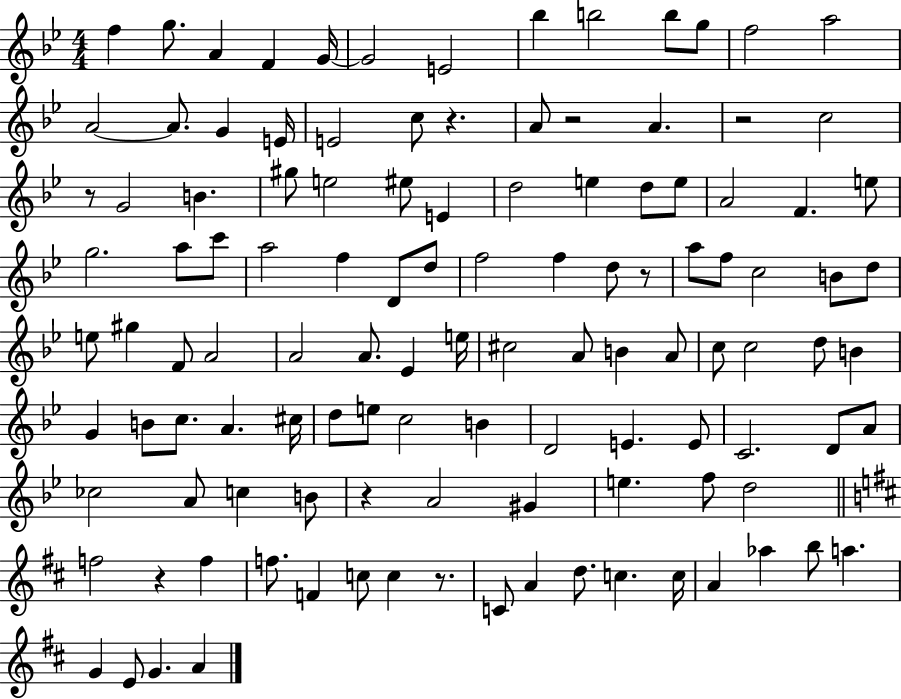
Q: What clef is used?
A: treble